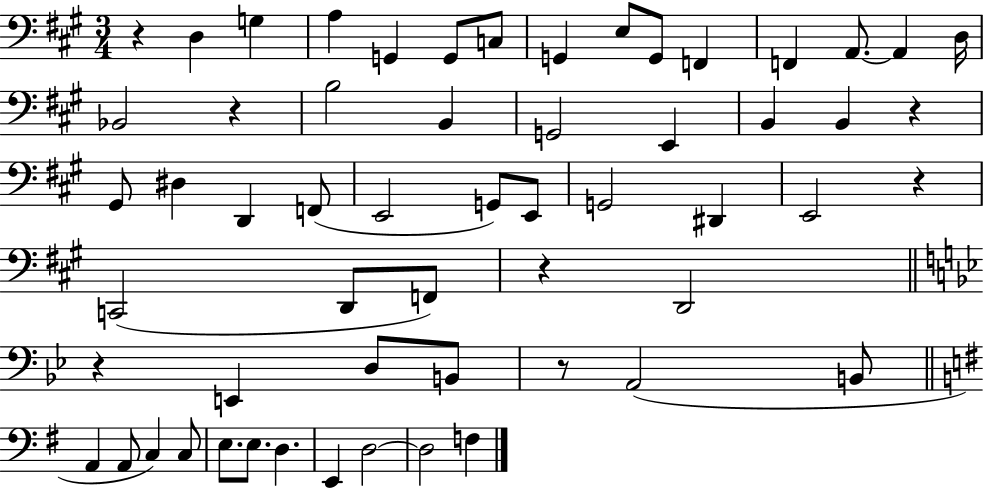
X:1
T:
M:3/4
L:1/8
K:A clef=bass
z2 D,2 =G,2 | A,2 =G,,2 =G,, =C, | =G,,2 E, =G,, =F,,2 | =F,,2 A,,3/2- A,,2 D,/2 |
_B,,4 z2 | B,4 B,,2 | =G,,4 E,,2 | B,,2 B,,2 z2 |
G,, ^D,2 =D,,2 (=F,, | E,,4 =G,,) E,, | =G,,4 ^D,,2 | E,,4 z2 |
(=C,,4 D,, =F,,) | z2 D,,4 ||
K:Bb clef=bass
z2 =E,,2 D, =B,, | z (A,,4 =B,, ||
K:Em clef=bass
A,,2 A,, C,2) C, | E,3/2 E,3/2 D,3 | E,,2 D,4- | D,4 =F,2 |]